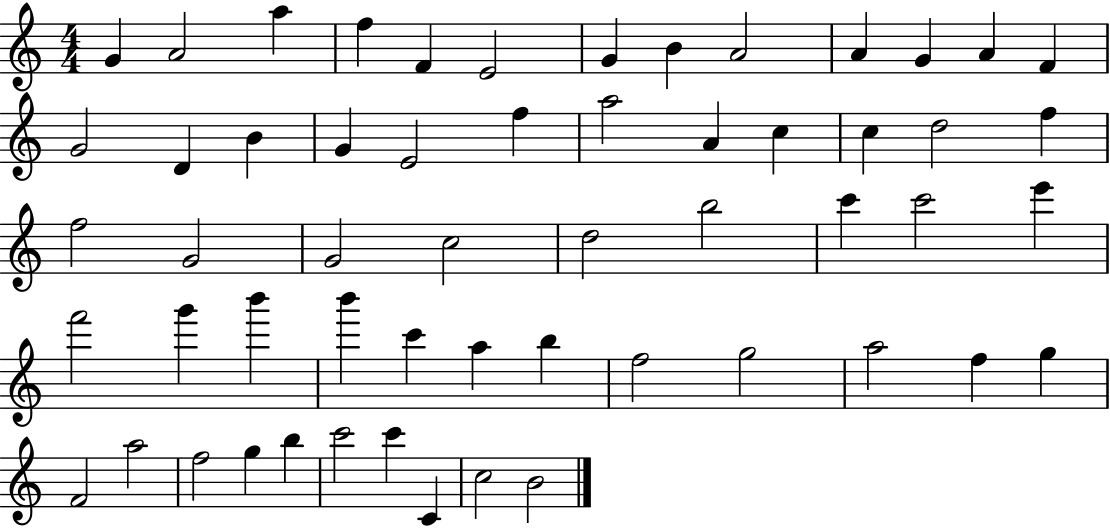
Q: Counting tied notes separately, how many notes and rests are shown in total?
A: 56